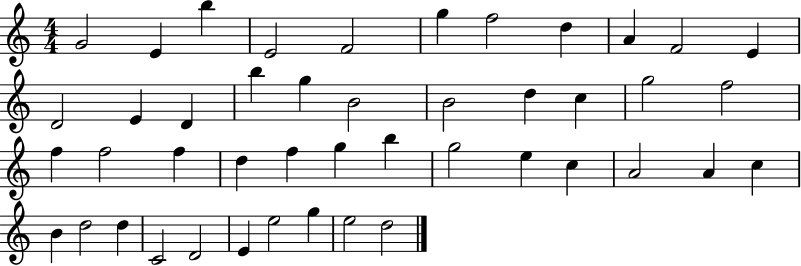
{
  \clef treble
  \numericTimeSignature
  \time 4/4
  \key c \major
  g'2 e'4 b''4 | e'2 f'2 | g''4 f''2 d''4 | a'4 f'2 e'4 | \break d'2 e'4 d'4 | b''4 g''4 b'2 | b'2 d''4 c''4 | g''2 f''2 | \break f''4 f''2 f''4 | d''4 f''4 g''4 b''4 | g''2 e''4 c''4 | a'2 a'4 c''4 | \break b'4 d''2 d''4 | c'2 d'2 | e'4 e''2 g''4 | e''2 d''2 | \break \bar "|."
}